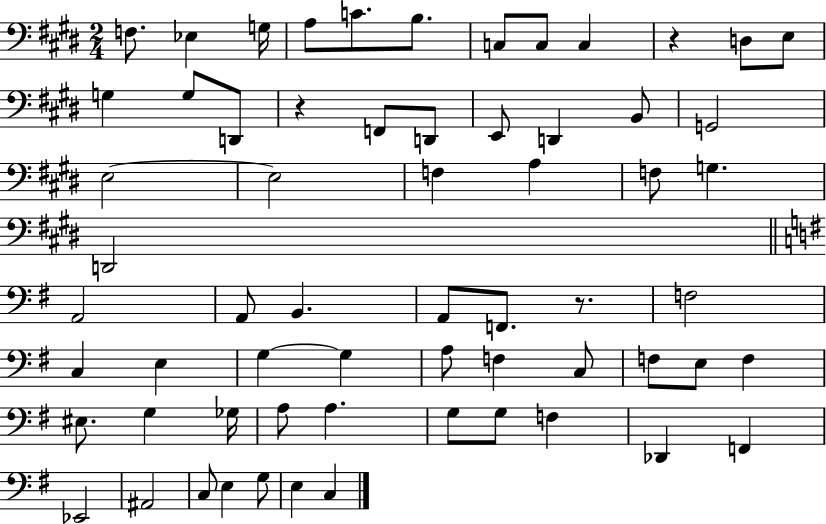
{
  \clef bass
  \numericTimeSignature
  \time 2/4
  \key e \major
  f8. ees4 g16 | a8 c'8. b8. | c8 c8 c4 | r4 d8 e8 | \break g4 g8 d,8 | r4 f,8 d,8 | e,8 d,4 b,8 | g,2 | \break e2~ | e2 | f4 a4 | f8 g4. | \break d,2 | \bar "||" \break \key g \major a,2 | a,8 b,4. | a,8 f,8. r8. | f2 | \break c4 e4 | g4~ g4 | a8 f4 c8 | f8 e8 f4 | \break eis8. g4 ges16 | a8 a4. | g8 g8 f4 | des,4 f,4 | \break ees,2 | ais,2 | c8 e4 g8 | e4 c4 | \break \bar "|."
}